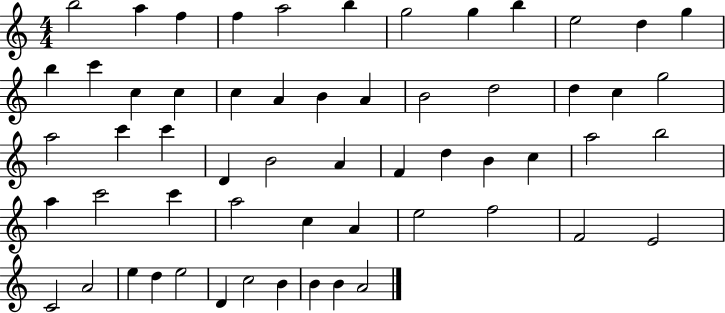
B5/h A5/q F5/q F5/q A5/h B5/q G5/h G5/q B5/q E5/h D5/q G5/q B5/q C6/q C5/q C5/q C5/q A4/q B4/q A4/q B4/h D5/h D5/q C5/q G5/h A5/h C6/q C6/q D4/q B4/h A4/q F4/q D5/q B4/q C5/q A5/h B5/h A5/q C6/h C6/q A5/h C5/q A4/q E5/h F5/h F4/h E4/h C4/h A4/h E5/q D5/q E5/h D4/q C5/h B4/q B4/q B4/q A4/h